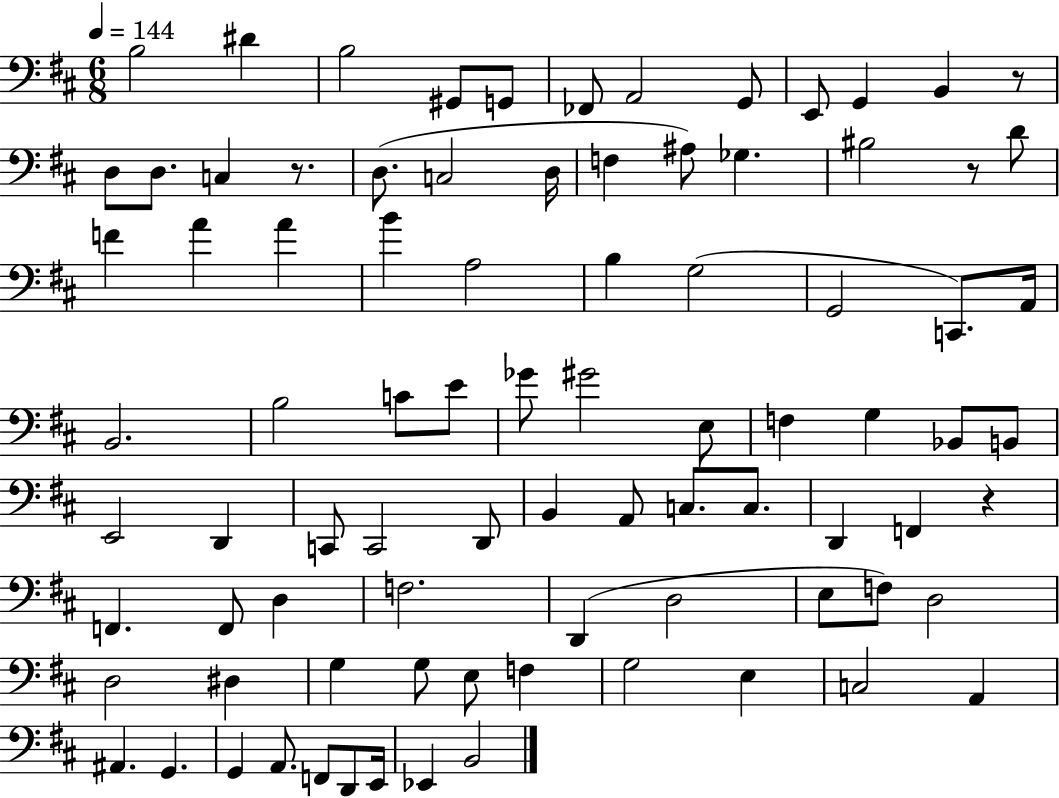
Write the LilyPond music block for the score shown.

{
  \clef bass
  \numericTimeSignature
  \time 6/8
  \key d \major
  \tempo 4 = 144
  b2 dis'4 | b2 gis,8 g,8 | fes,8 a,2 g,8 | e,8 g,4 b,4 r8 | \break d8 d8. c4 r8. | d8.( c2 d16 | f4 ais8) ges4. | bis2 r8 d'8 | \break f'4 a'4 a'4 | b'4 a2 | b4 g2( | g,2 c,8.) a,16 | \break b,2. | b2 c'8 e'8 | ges'8 gis'2 e8 | f4 g4 bes,8 b,8 | \break e,2 d,4 | c,8 c,2 d,8 | b,4 a,8 c8. c8. | d,4 f,4 r4 | \break f,4. f,8 d4 | f2. | d,4( d2 | e8 f8) d2 | \break d2 dis4 | g4 g8 e8 f4 | g2 e4 | c2 a,4 | \break ais,4. g,4. | g,4 a,8. f,8 d,8 e,16 | ees,4 b,2 | \bar "|."
}